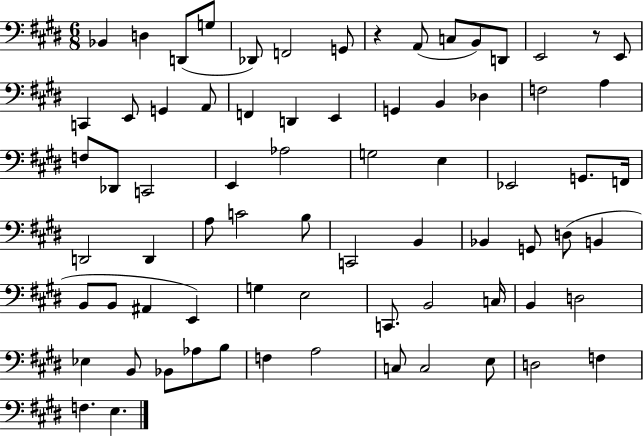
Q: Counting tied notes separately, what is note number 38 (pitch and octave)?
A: A3